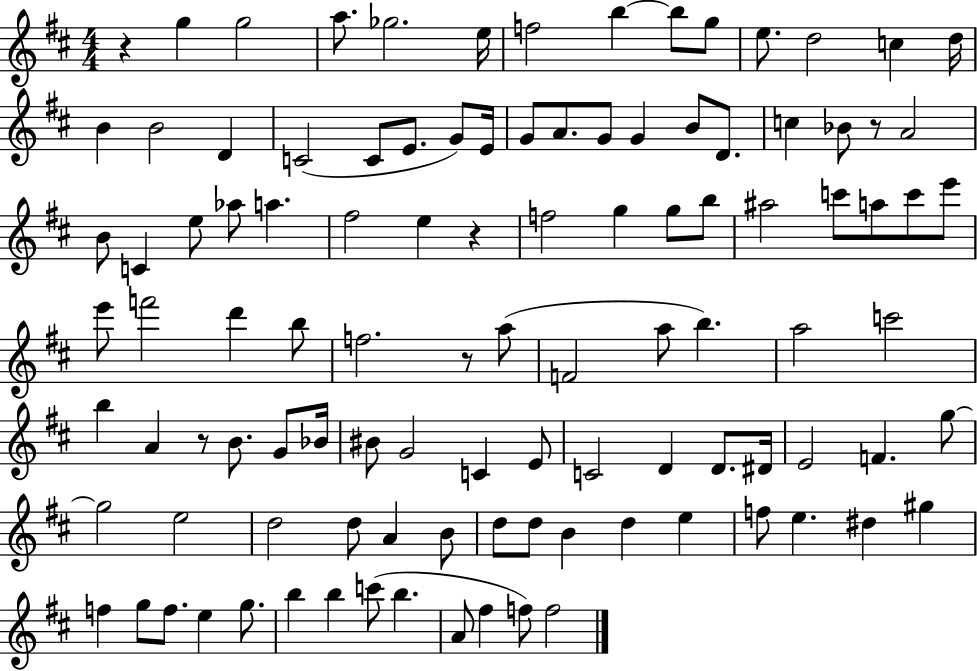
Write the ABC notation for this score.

X:1
T:
M:4/4
L:1/8
K:D
z2 g2 g4 | a3/2 _g6 e/2 | =f4 b2- b g | e3/2 d4 =c2 d/2 |
B2 B4 D2 | (=C4 =C E3/2 G) E/2 | G A3/2 G G2 B D3/2 | =c2 _B z A4 |
B =C2 e _a =a3 | f4 e2 z2 | =f4 g2 g b | ^a4 =c' =a =c' e' |
e' =f'4 d'2 b | =f6 z (a | =F4 a b3) | a4 =c'4 |
b2 A2 z B3/2 G _B/2 | ^B G4 =C2 E | =C4 D2 D3/2 ^D/2 | E4 =F3 g- |
g4 e4 | d4 d A2 B | d d B2 d2 e2 | =f e3 ^d2 ^g2 |
=f2 g =f3/2 e2 g3/2 | b2 b2 (=c' b3 | A f2 =f) =f4 |]